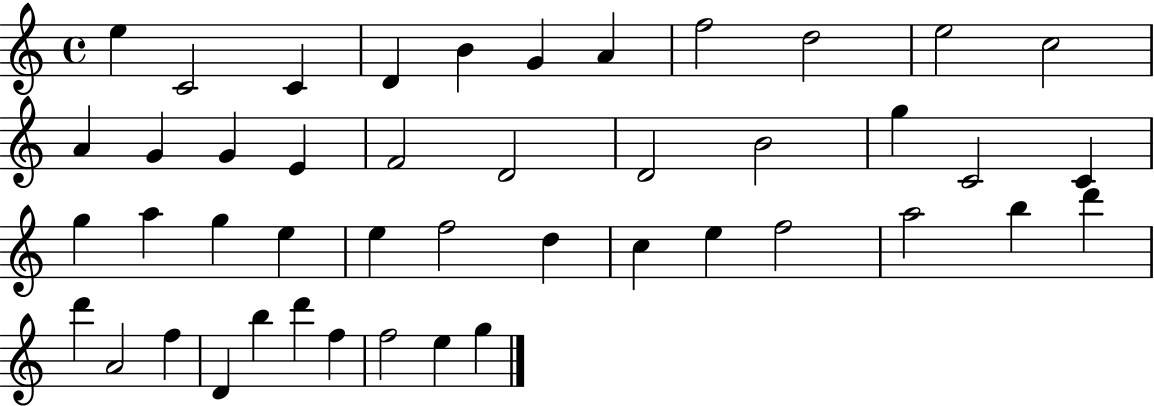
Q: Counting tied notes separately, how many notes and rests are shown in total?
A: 45